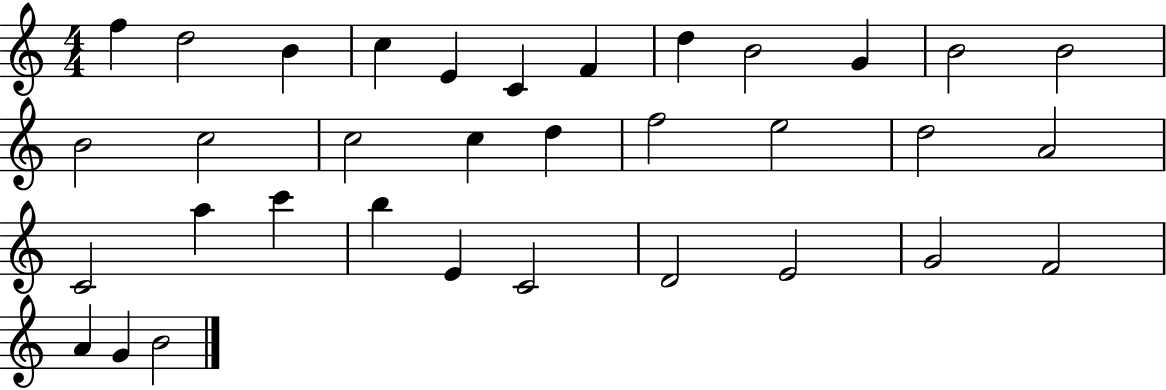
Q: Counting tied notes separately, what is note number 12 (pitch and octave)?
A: B4